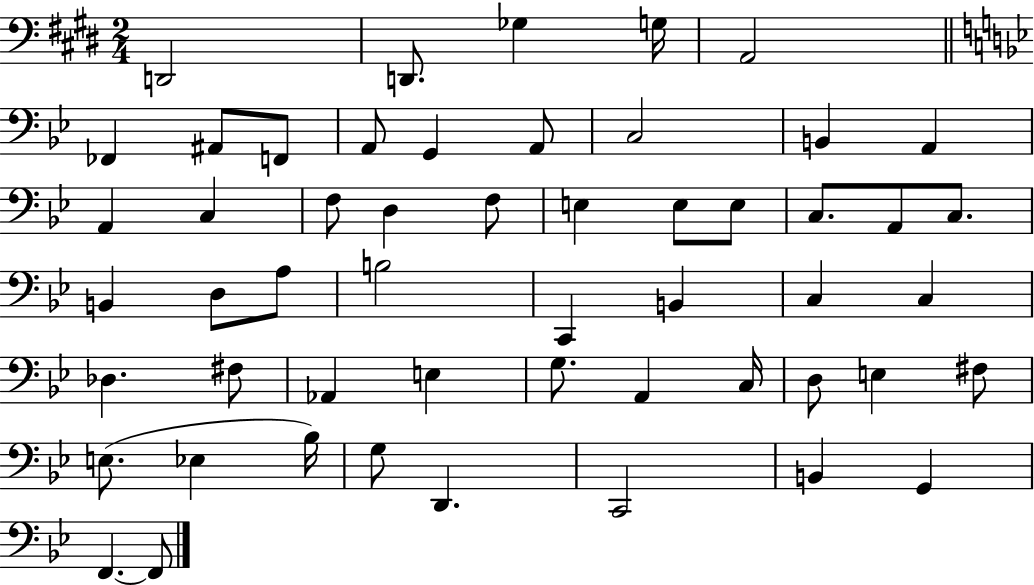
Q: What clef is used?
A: bass